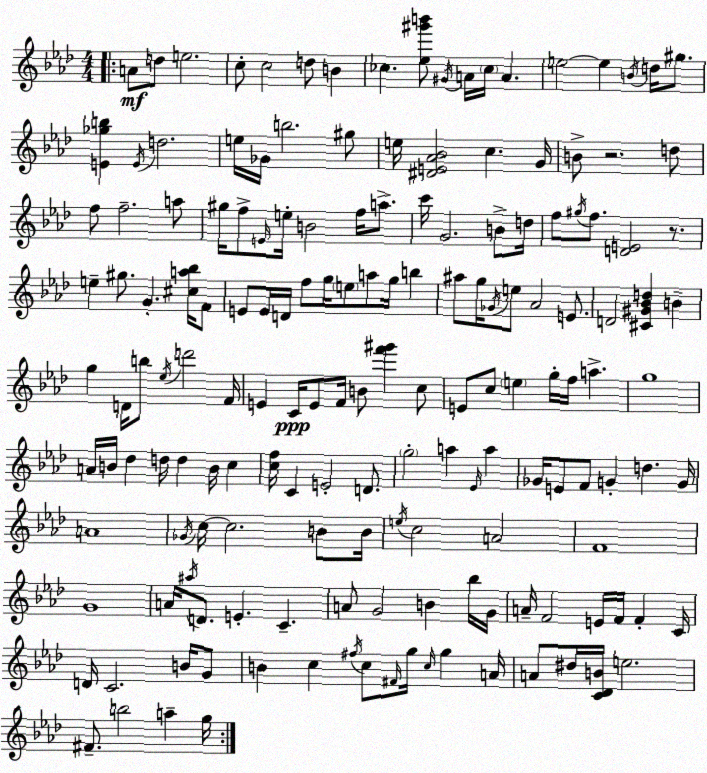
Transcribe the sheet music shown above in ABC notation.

X:1
T:
M:4/4
L:1/8
K:Fm
|: !mf!=A =d =e6 | .c c4 =d =B2 | _c3 [e^g'=b'] {/^G/2} =A/2 _c/2 =A3 | =e4- =e2 {/=B/2} =d/2 ^g3/2 |
[=E_g=b]2 {/=E/2} =d6 | =e/2 _G/2 =b6 ^g | =e/2 [^D=EAB]4 c3 G/2 | !accent!=B z6 =d |
f !tenuto!f6 =a | ^g/2 !accent!f {=E/2} .=e/2 =B4 f/2 !accent!=a3/2 | c'/2 G6 !accent!=B =d/2 | f {/^g/2} f3/2 [=D=E]4 z3/2 |
!tenuto!=e2 ^g3/2 .=G3 [^c=ab]/2 F | =E =E/2 =D/2 f g/2 =e =a g/2 =b2 | ^a g/2 {/_G/2} =e _A4 =E3/2 | =D4 [^C^GB=d]2 !tenuto!=B2 |
g2 =D/2 =b {/e/2} =d'4 F/2 | =E2 !ppp!C/2 =E F/2 =B [f'^g']2 c | =E c =e2 .g/2 f/2 !accent!=a3 | g8 |
=A/2 =B/2 d2 =d/2 =d2 =B/2 c2 | [cf]/2 C2 .=E4 =D3/2 | .g4 =a2 {E/2} =a2 | _G/2 =E F .=G2 =d3 =G/2 |
=A8 | {/_G/2} c/2- c6 =B =B/2 | {/=e/2} c4 =A4 | F8 |
G8 | =A/2 {/^a/2} =D3/2 .=E3 !tenuto!C3 | =A G4 =B2 _b/2 G/2 | !tenuto!=A/2 F4 =E/2 F/2 .F2 C/2 |
=D/2 C6 =B/2 G | =B2 c2 {/^f/2} c {^F/2} g/2 {c/2} g2 =A/2 | =A ^d/2 [C_D=B]/2 =e6 | !tenuto!^F3/2 =b4 !tenuto!=a2 g/2 :|